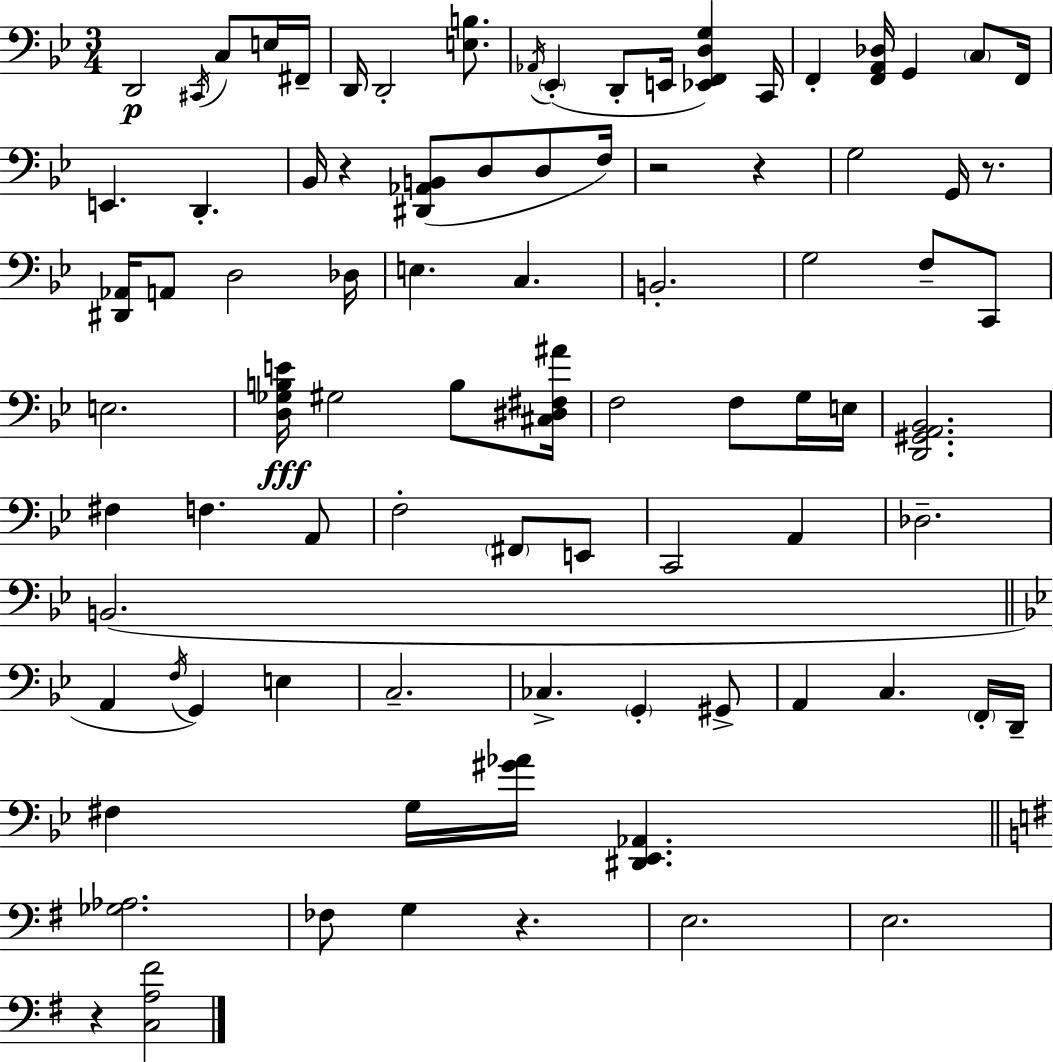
D2/h {C#2/s} C3/e E3/s F#2/s D2/s D2/h [E3,B3]/e. {Ab2/s} Eb2/q D2/e E2/s [Eb2,F2,D3,G3]/q C2/s F2/q [F2,A2,Db3]/s G2/q C3/e F2/s E2/q. D2/q. Bb2/s R/q [D#2,Ab2,B2]/e D3/e D3/e F3/s R/h R/q G3/h G2/s R/e. [D#2,Ab2]/s A2/e D3/h Db3/s E3/q. C3/q. B2/h. G3/h F3/e C2/e E3/h. [D3,Gb3,B3,E4]/s G#3/h B3/e [C#3,D#3,F#3,A#4]/s F3/h F3/e G3/s E3/s [D2,G#2,A2,Bb2]/h. F#3/q F3/q. A2/e F3/h F#2/e E2/e C2/h A2/q Db3/h. B2/h. A2/q {F3/s} G2/q E3/q C3/h. Cb3/q. G2/q G#2/e A2/q C3/q. F2/s D2/s F#3/q G3/s [G#4,Ab4]/s [D#2,Eb2,Ab2]/q. [Gb3,Ab3]/h. Fb3/e G3/q R/q. E3/h. E3/h. R/q [C3,A3,F#4]/h